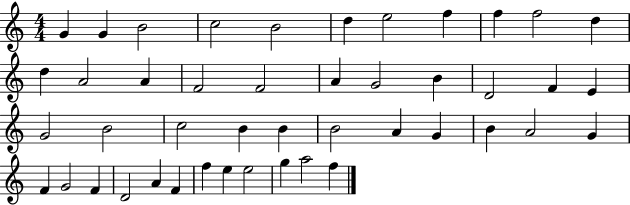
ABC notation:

X:1
T:
M:4/4
L:1/8
K:C
G2 G2 B4 | c4 B4 | d2 e4 f2 | f2 f4 d2 |
d2 A4 A2 | F4 F4 | A2 G4 B2 | D4 F2 E2 |
G4 B4 | c4 B2 B2 | B4 A2 G2 | B2 A4 G2 |
F2 G4 F2 | D4 A2 F2 | f2 e2 e4 | g2 a4 f2 |]